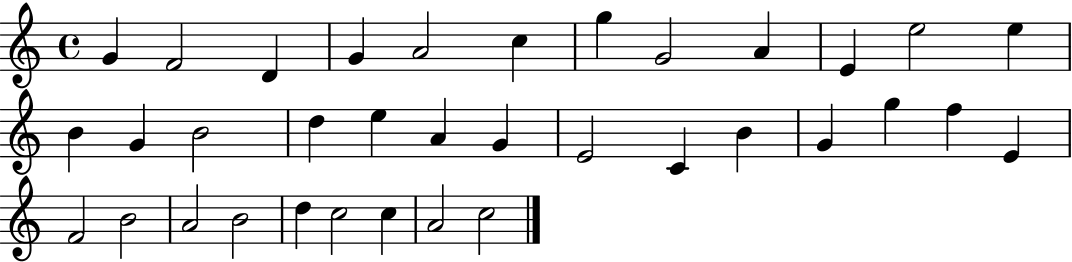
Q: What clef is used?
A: treble